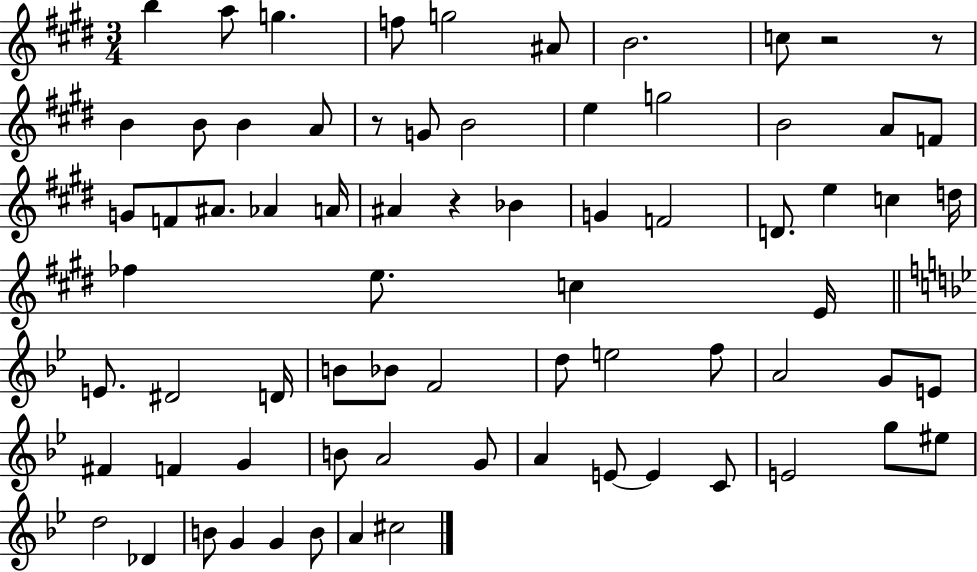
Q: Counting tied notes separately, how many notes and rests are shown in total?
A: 73